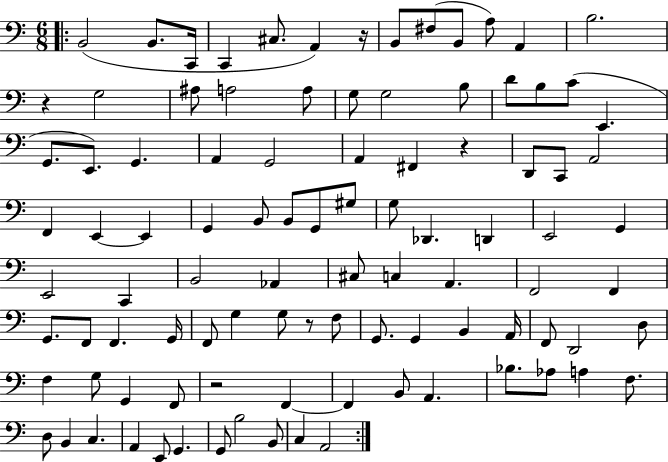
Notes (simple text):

B2/h B2/e. C2/s C2/q C#3/e. A2/q R/s B2/e F#3/e B2/e A3/e A2/q B3/h. R/q G3/h A#3/e A3/h A3/e G3/e G3/h B3/e D4/e B3/e C4/e E2/q. G2/e. E2/e. G2/q. A2/q G2/h A2/q F#2/q R/q D2/e C2/e A2/h F2/q E2/q E2/q G2/q B2/e B2/e G2/e G#3/e G3/e Db2/q. D2/q E2/h G2/q E2/h C2/q B2/h Ab2/q C#3/e C3/q A2/q. F2/h F2/q G2/e. F2/e F2/q. G2/s F2/e G3/q G3/e R/e F3/e G2/e. G2/q B2/q A2/s F2/e D2/h D3/e F3/q G3/e G2/q F2/e R/h F2/q F2/q B2/e A2/q. Bb3/e. Ab3/e A3/q F3/e. D3/e B2/q C3/q. A2/q E2/e G2/q. G2/e B3/h B2/e C3/q A2/h